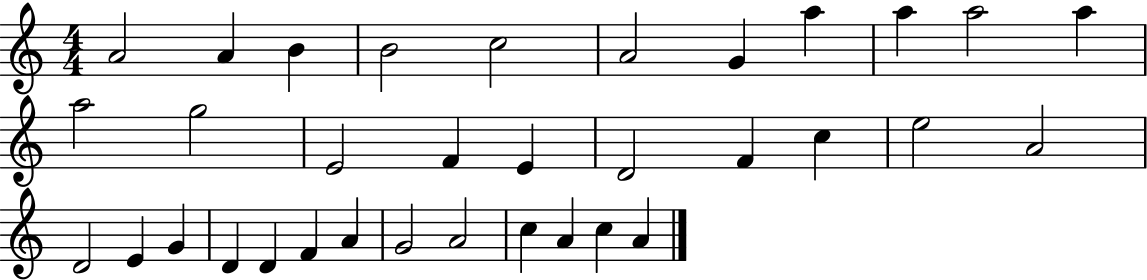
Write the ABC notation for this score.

X:1
T:
M:4/4
L:1/8
K:C
A4 A2 B2 | B4 c4 | A4 G2 a2 | a2 a4 a2 |
a4 g4 | E4 F2 E2 | D4 F2 c2 | e4 A4 |
D4 E2 G2 | D2 D2 F2 A2 | G4 A4 | c2 A2 c2 A2 |]